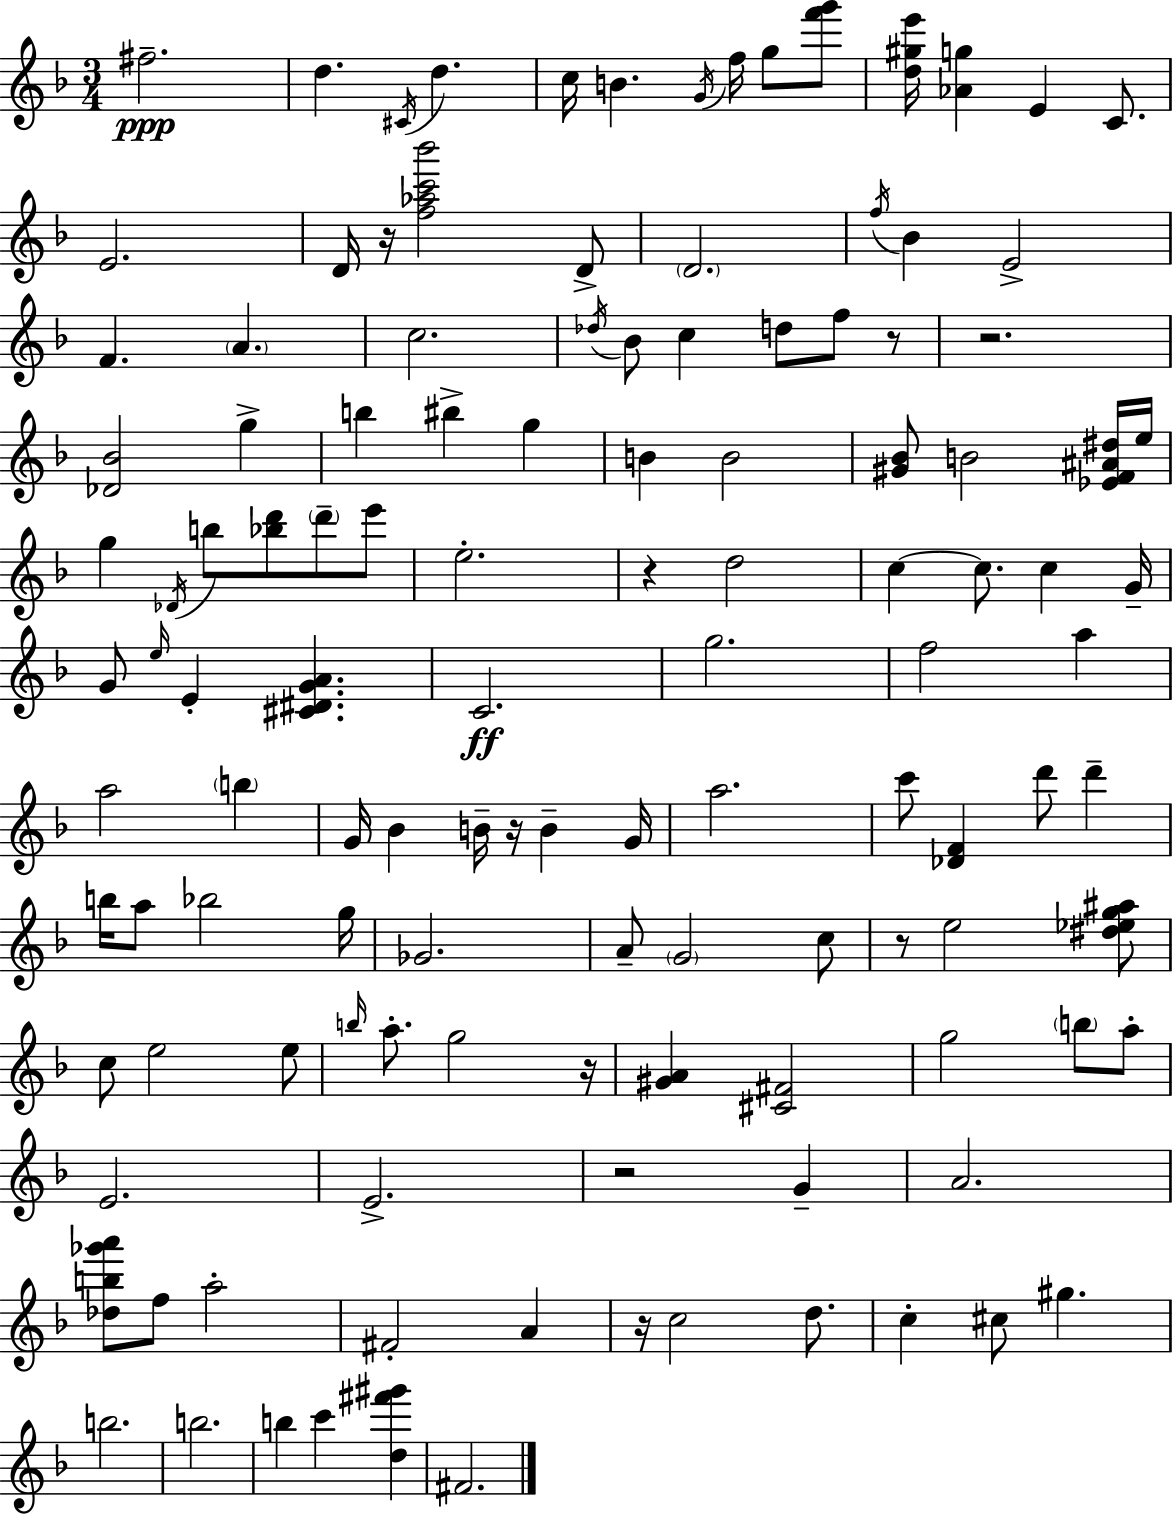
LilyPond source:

{
  \clef treble
  \numericTimeSignature
  \time 3/4
  \key f \major
  fis''2.--\ppp | d''4. \acciaccatura { cis'16 } d''4. | c''16 b'4. \acciaccatura { g'16 } f''16 g''8 <f''' g'''>8 | <d'' gis'' e'''>16 <aes' g''>4 e'4 c'8. | \break e'2. | d'16 r16 <f'' aes'' c''' bes'''>2 d'8-> | \parenthesize d'2. | \acciaccatura { f''16 } bes'4 e'2-> | \break f'4. \parenthesize a'4. | c''2. | \acciaccatura { des''16 } bes'8 c''4 d''8 f''8 r8 | r2. | \break <des' bes'>2 g''4-> | b''4 bis''4-> g''4 | b'4 b'2 | <gis' bes'>8 b'2 <ees' f' ais' dis''>16 e''16 | \break g''4 \acciaccatura { des'16 } b''8 <bes'' d'''>8 \parenthesize d'''8-- e'''8 | e''2.-. | r4 d''2 | c''4~ c''8. c''4 g'16-- | \break g'8 \grace { e''16 } e'4-. <cis' dis' g' a'>4. | c'2.\ff | g''2. | f''2 a''4 | \break a''2 \parenthesize b''4 | g'16 bes'4 b'16-- r16 b'4-- g'16 | a''2. | c'''8 <des' f'>4 d'''8 d'''4-- | \break b''16 a''8 bes''2 g''16 | ges'2. | a'8-- \parenthesize g'2 c''8 | r8 e''2 <dis'' ees'' g'' ais''>8 | \break c''8 e''2 e''8 | \grace { b''16 } a''8.-. g''2 r16 | <gis' a'>4 <cis' fis'>2 | g''2 \parenthesize b''8 a''8-. | \break e'2. | e'2.-> | r2 g'4-- | a'2. | \break <des'' b'' ges''' a'''>8 f''8 a''2-. | fis'2-. a'4 | r16 c''2 d''8. | c''4-. cis''8 gis''4. | \break b''2. | b''2. | b''4 c'''4 <d'' fis''' gis'''>4 | fis'2. | \break \bar "|."
}